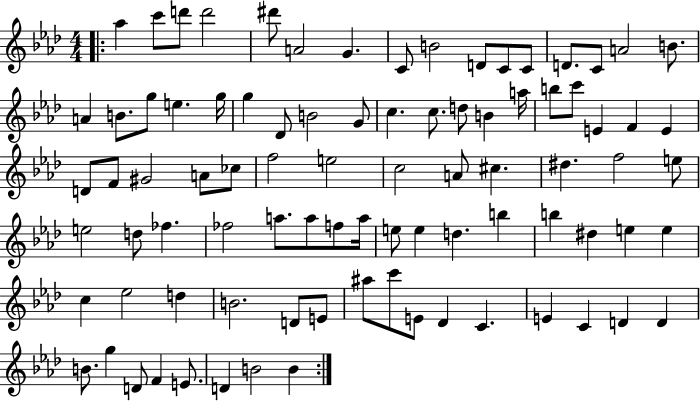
Ab5/q C6/e D6/e D6/h D#6/e A4/h G4/q. C4/e B4/h D4/e C4/e C4/e D4/e. C4/e A4/h B4/e. A4/q B4/e. G5/e E5/q. G5/s G5/q Db4/e B4/h G4/e C5/q. C5/e. D5/e B4/q A5/s B5/e C6/e E4/q F4/q E4/q D4/e F4/e G#4/h A4/e Cb5/e F5/h E5/h C5/h A4/e C#5/q. D#5/q. F5/h E5/e E5/h D5/e Fb5/q. Fb5/h A5/e. A5/e F5/e A5/s E5/e E5/q D5/q. B5/q B5/q D#5/q E5/q E5/q C5/q Eb5/h D5/q B4/h. D4/e E4/e A#5/e C6/e E4/e Db4/q C4/q. E4/q C4/q D4/q D4/q B4/e. G5/q D4/e F4/q E4/e. D4/q B4/h B4/q